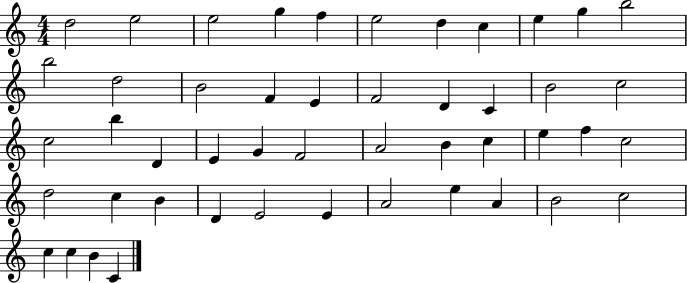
D5/h E5/h E5/h G5/q F5/q E5/h D5/q C5/q E5/q G5/q B5/h B5/h D5/h B4/h F4/q E4/q F4/h D4/q C4/q B4/h C5/h C5/h B5/q D4/q E4/q G4/q F4/h A4/h B4/q C5/q E5/q F5/q C5/h D5/h C5/q B4/q D4/q E4/h E4/q A4/h E5/q A4/q B4/h C5/h C5/q C5/q B4/q C4/q